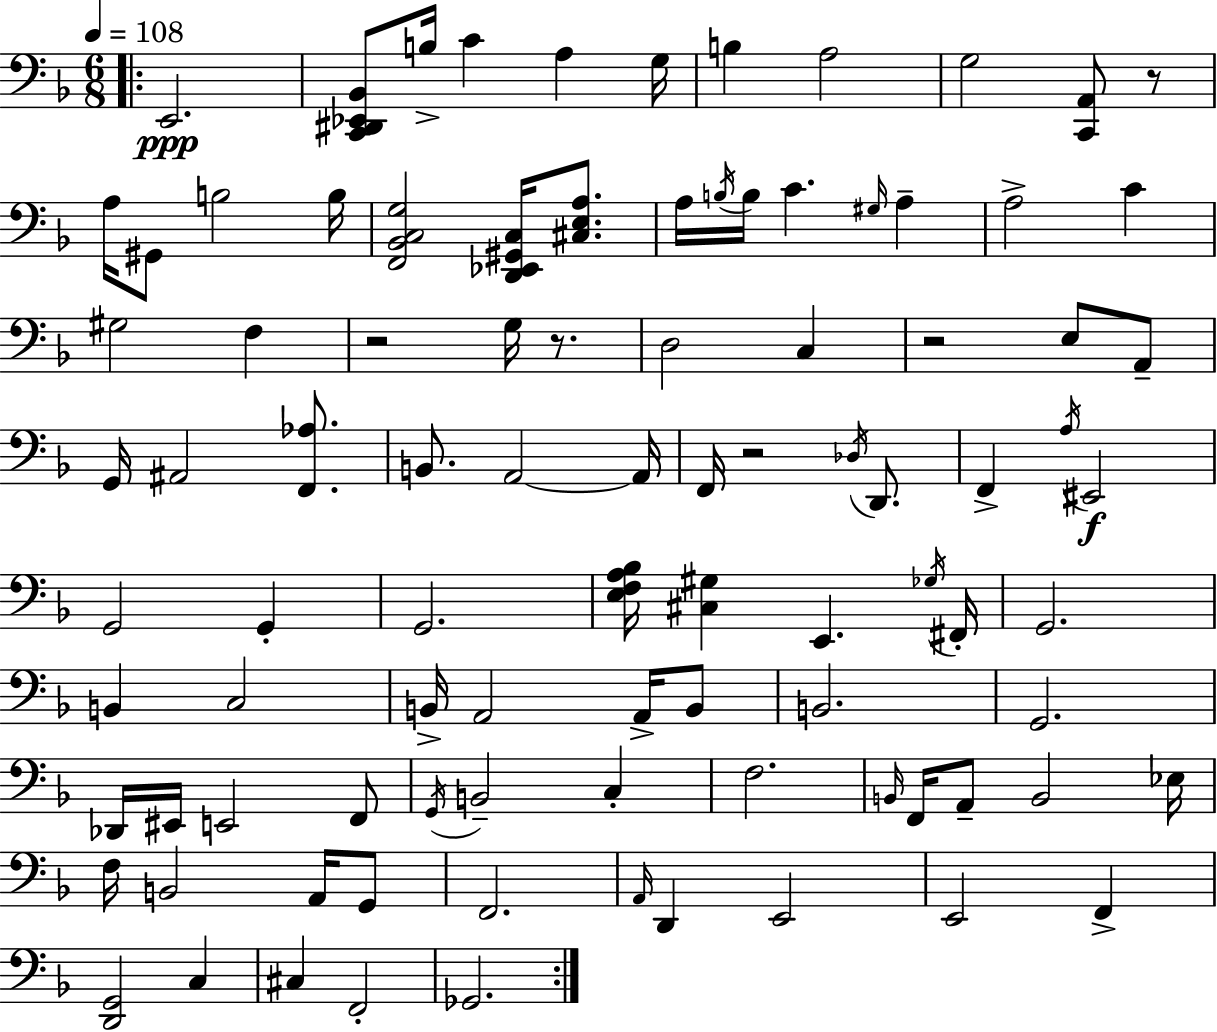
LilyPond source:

{
  \clef bass
  \numericTimeSignature
  \time 6/8
  \key f \major
  \tempo 4 = 108
  \repeat volta 2 { \bar ".|:" e,2.\ppp | <c, dis, ees, bes,>8 b16-> c'4 a4 g16 | b4 a2 | g2 <c, a,>8 r8 | \break a16 gis,8 b2 b16 | <f, bes, c g>2 <d, ees, gis, c>16 <cis e a>8. | a16 \acciaccatura { b16 } b16 c'4. \grace { gis16 } a4-- | a2-> c'4 | \break gis2 f4 | r2 g16 r8. | d2 c4 | r2 e8 a,8-- | \break g,16 ais,2 <f, aes>8. | b,8. a,2~ a,16 | f,16 r2 \acciaccatura { des16 } d,8. | f,4-> \acciaccatura { a16 }\f eis,2 | \break g,2 g,4-. | g,2. | <e f a bes>16 <cis gis>4 e,4. \acciaccatura { ges16 } fis,16-. | g,2. | \break b,4 c2 | b,16-> a,2 a,16-> b,8 | b,2. | g,2. | \break des,16 eis,16 e,2 f,8 | \acciaccatura { g,16 } b,2-- c4-. | f2. | \grace { b,16 } f,16 a,8-- b,2 ees16 | \break f16 b,2 a,16 g,8 | f,2. | \grace { a,16 } d,4 e,2 | e,2 f,4-> | \break <d, g,>2 c4 | cis4 f,2-. | ges,2. | }
}